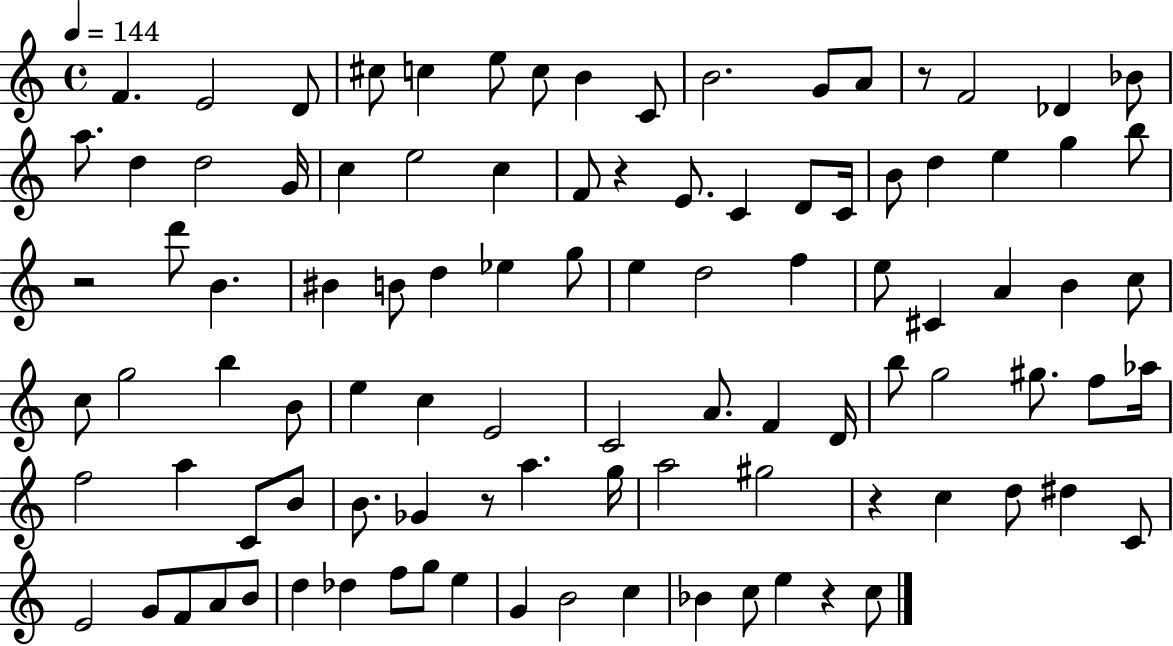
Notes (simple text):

F4/q. E4/h D4/e C#5/e C5/q E5/e C5/e B4/q C4/e B4/h. G4/e A4/e R/e F4/h Db4/q Bb4/e A5/e. D5/q D5/h G4/s C5/q E5/h C5/q F4/e R/q E4/e. C4/q D4/e C4/s B4/e D5/q E5/q G5/q B5/e R/h D6/e B4/q. B#4/q B4/e D5/q Eb5/q G5/e E5/q D5/h F5/q E5/e C#4/q A4/q B4/q C5/e C5/e G5/h B5/q B4/e E5/q C5/q E4/h C4/h A4/e. F4/q D4/s B5/e G5/h G#5/e. F5/e Ab5/s F5/h A5/q C4/e B4/e B4/e. Gb4/q R/e A5/q. G5/s A5/h G#5/h R/q C5/q D5/e D#5/q C4/e E4/h G4/e F4/e A4/e B4/e D5/q Db5/q F5/e G5/e E5/q G4/q B4/h C5/q Bb4/q C5/e E5/q R/q C5/e